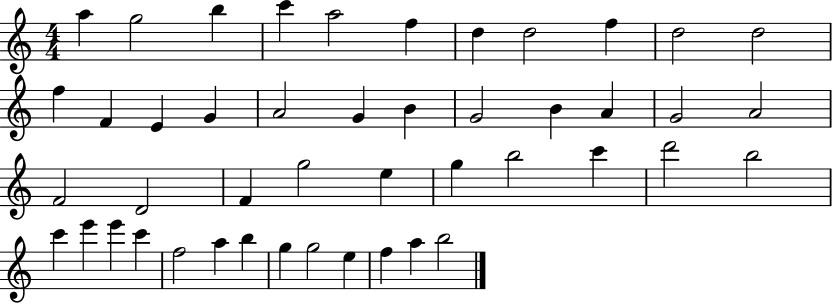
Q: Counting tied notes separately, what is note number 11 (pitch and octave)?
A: D5